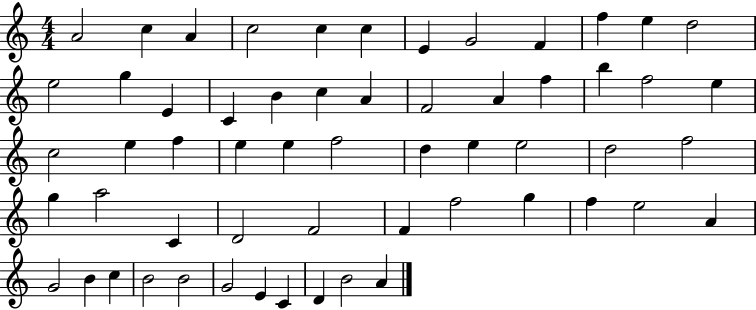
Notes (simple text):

A4/h C5/q A4/q C5/h C5/q C5/q E4/q G4/h F4/q F5/q E5/q D5/h E5/h G5/q E4/q C4/q B4/q C5/q A4/q F4/h A4/q F5/q B5/q F5/h E5/q C5/h E5/q F5/q E5/q E5/q F5/h D5/q E5/q E5/h D5/h F5/h G5/q A5/h C4/q D4/h F4/h F4/q F5/h G5/q F5/q E5/h A4/q G4/h B4/q C5/q B4/h B4/h G4/h E4/q C4/q D4/q B4/h A4/q